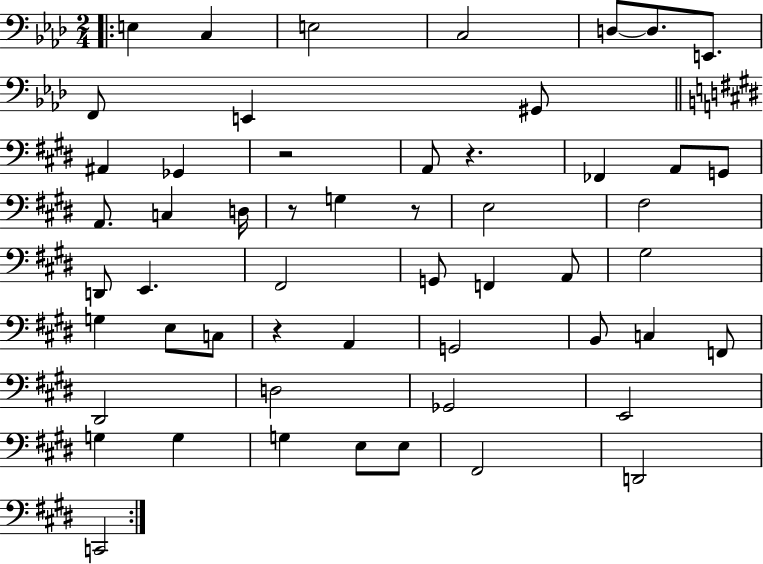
E3/q C3/q E3/h C3/h D3/e D3/e. E2/e. F2/e E2/q G#2/e A#2/q Gb2/q R/h A2/e R/q. Fb2/q A2/e G2/e A2/e. C3/q D3/s R/e G3/q R/e E3/h F#3/h D2/e E2/q. F#2/h G2/e F2/q A2/e G#3/h G3/q E3/e C3/e R/q A2/q G2/h B2/e C3/q F2/e D#2/h D3/h Gb2/h E2/h G3/q G3/q G3/q E3/e E3/e F#2/h D2/h C2/h